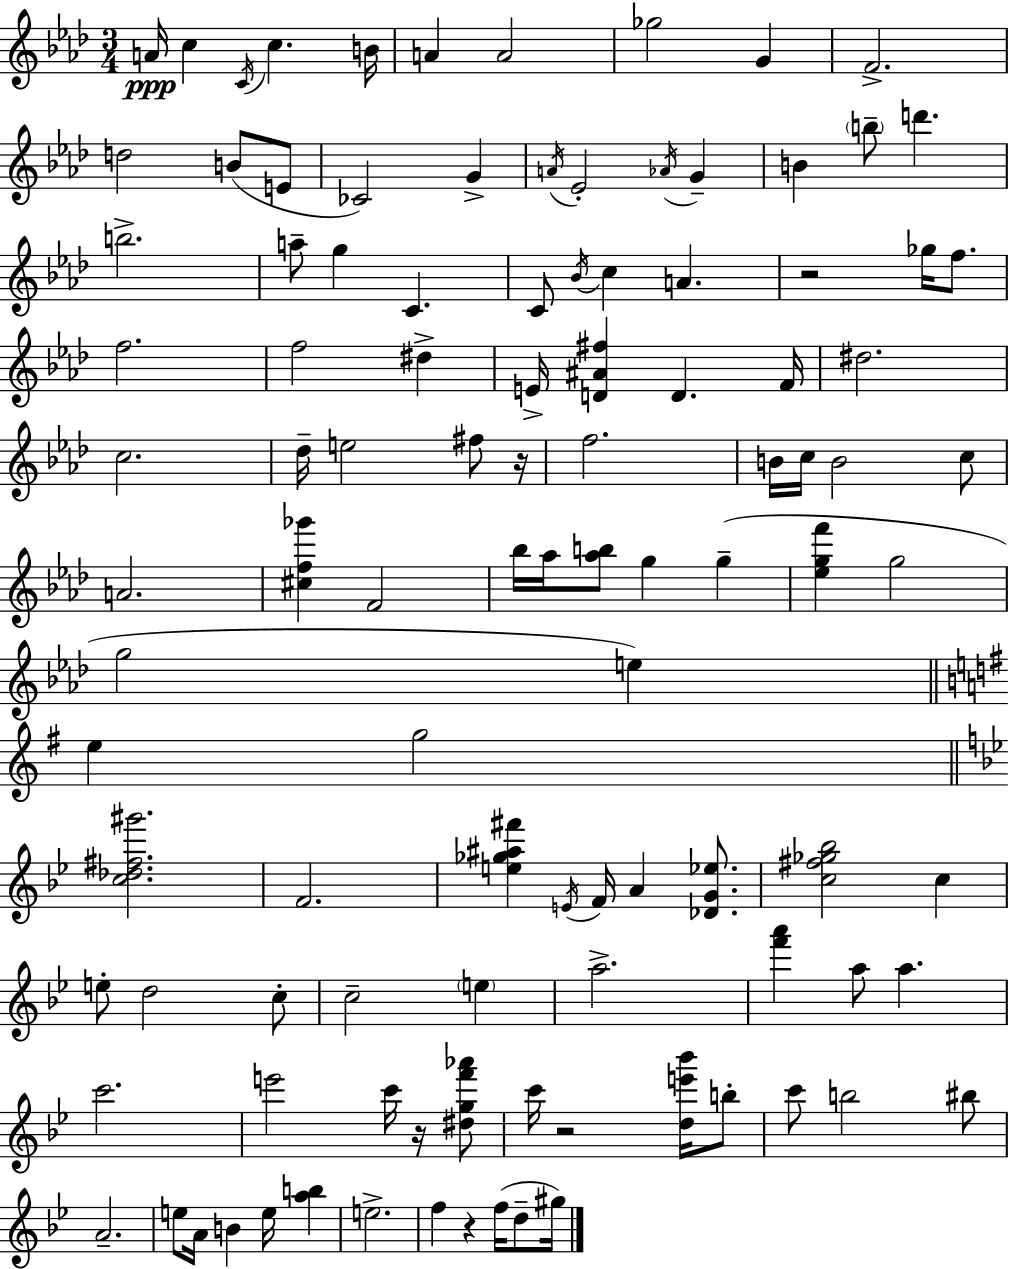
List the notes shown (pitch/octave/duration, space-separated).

A4/s C5/q {C4/s} C5/q. B4/s A4/q A4/h Gb5/h G4/q F4/h. D5/h B4/e E4/e Cb4/h G4/q {A4/s} Eb4/h {Ab4/s} G4/q B4/q B5/e D6/q. B5/h. A5/e G5/q C4/q. C4/e {Bb4/s} C5/q A4/q. R/h Gb5/s F5/e. F5/h. F5/h D#5/q E4/s [D4,A#4,F#5]/q D4/q. F4/s D#5/h. C5/h. Db5/s E5/h F#5/e R/s F5/h. B4/s C5/s B4/h C5/e A4/h. [C#5,F5,Gb6]/q F4/h Bb5/s Ab5/s [Ab5,B5]/e G5/q G5/q [Eb5,G5,F6]/q G5/h G5/h E5/q E5/q G5/h [C5,Db5,F#5,G#6]/h. F4/h. [E5,Gb5,A#5,F#6]/q {E4/s} F4/s A4/q [Db4,G4,Eb5]/e. [C5,F#5,Gb5,Bb5]/h C5/q E5/e D5/h C5/e C5/h E5/q A5/h. [F6,A6]/q A5/e A5/q. C6/h. E6/h C6/s R/s [D#5,G5,F6,Ab6]/e C6/s R/h [D5,E6,Bb6]/s B5/e C6/e B5/h B#5/e A4/h. E5/e A4/s B4/q E5/s [A5,B5]/q E5/h. F5/q R/q F5/s D5/e G#5/s